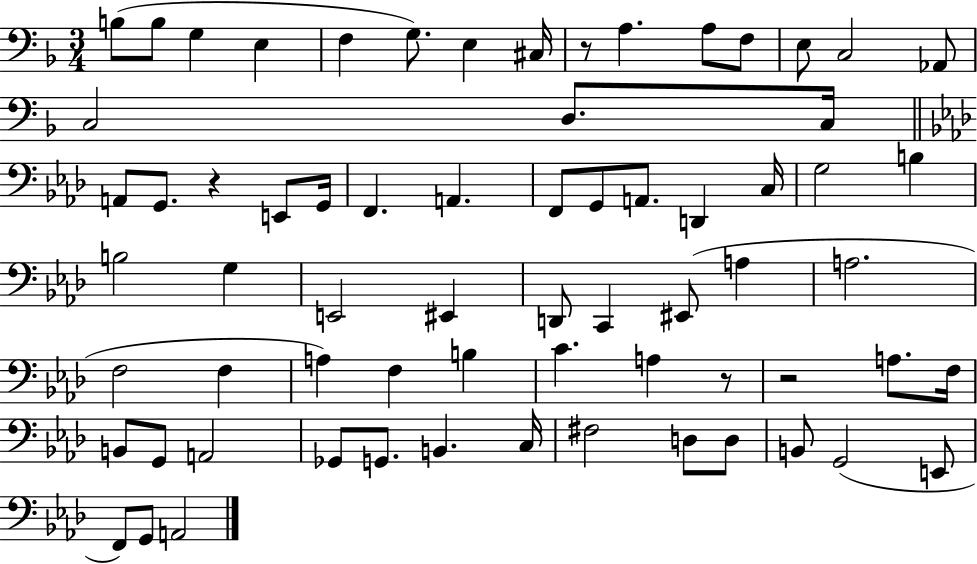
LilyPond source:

{
  \clef bass
  \numericTimeSignature
  \time 3/4
  \key f \major
  b8( b8 g4 e4 | f4 g8.) e4 cis16 | r8 a4. a8 f8 | e8 c2 aes,8 | \break c2 d8. c16 | \bar "||" \break \key aes \major a,8 g,8. r4 e,8 g,16 | f,4. a,4. | f,8 g,8 a,8. d,4 c16 | g2 b4 | \break b2 g4 | e,2 eis,4 | d,8 c,4 eis,8( a4 | a2. | \break f2 f4 | a4) f4 b4 | c'4. a4 r8 | r2 a8. f16 | \break b,8 g,8 a,2 | ges,8 g,8. b,4. c16 | fis2 d8 d8 | b,8 g,2( e,8 | \break f,8) g,8 a,2 | \bar "|."
}